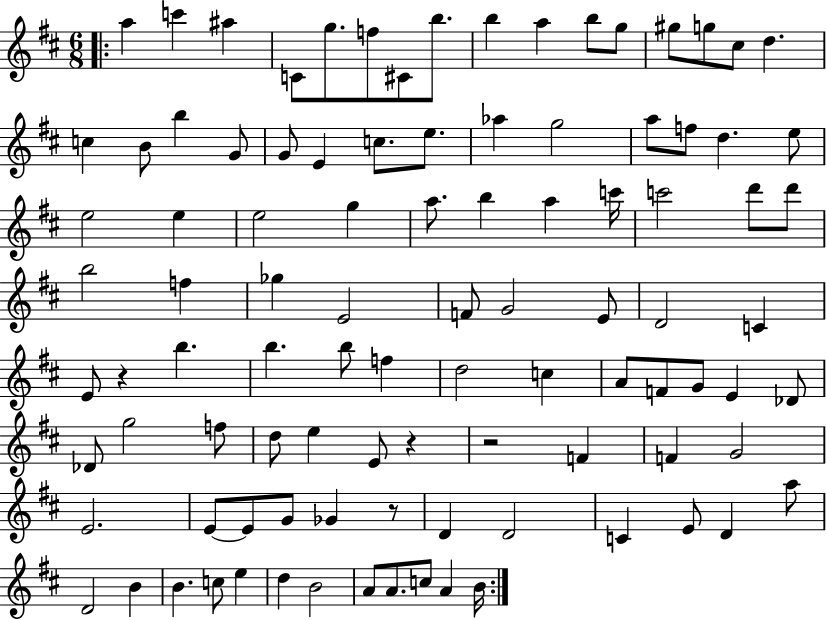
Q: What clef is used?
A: treble